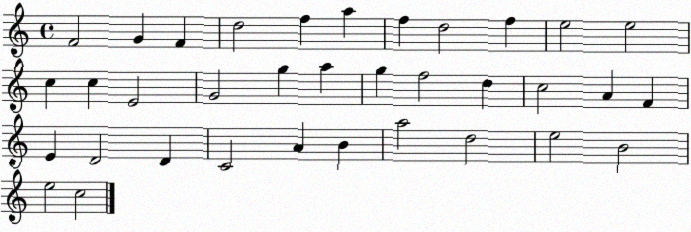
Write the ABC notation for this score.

X:1
T:
M:C
L:1/8
K:C
F4 G2 F2 | d4 f2 a2 | f2 d4 f2 | e4 e4 |
c2 c2 E4 | G4 g2 a2 | g2 f4 d2 | c4 A2 F2 |
E2 D4 D2 | C4 A2 B2 | a4 d4 | e4 B4 |
e4 c4 |]